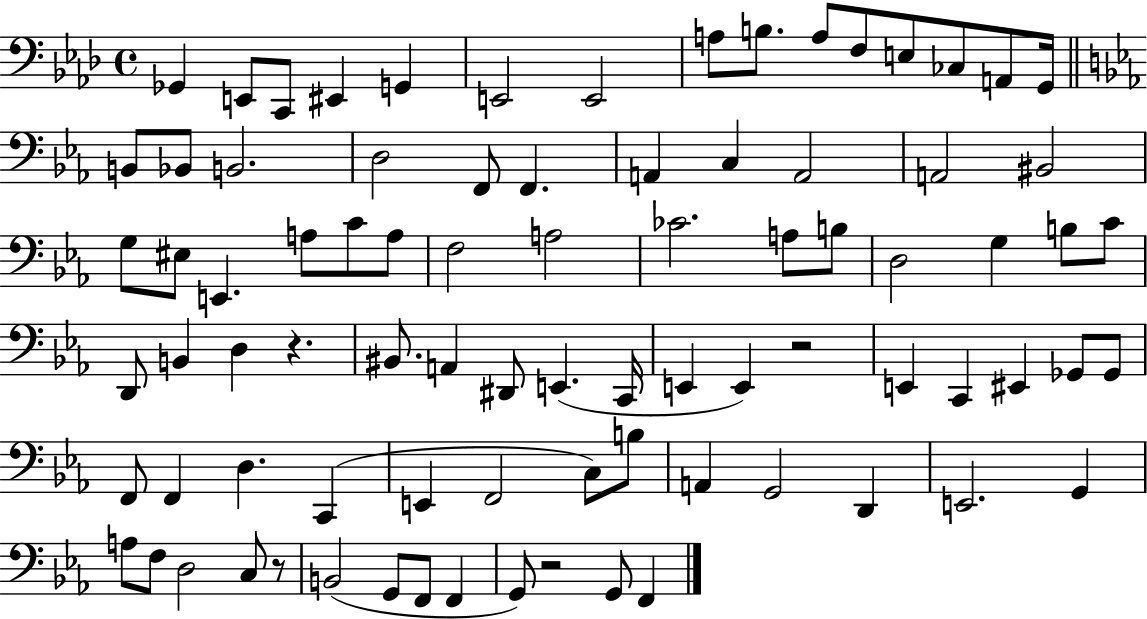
X:1
T:
M:C
L:1/8
K:Ab clef=bass
_G,,2 =E,, C,, ^E,,2 =G,,2 | =E,,4 =E,,4 | =A, =B,3/2 =A, F, =E, _C, =A,, G,,/2 ||
K:Eb clef=bass
=B,, _B,, =B,,6 | D,4 F,, F,,3 | =A,,2 C,2 =A,,4 | =A,,4 ^B,,4 |
G, ^E, =E,,3 =A, C =A, | F,4 =A,4 | _C6 =A, =B, | D,4 G,2 =B, C |
D,, =B,,2 D,2 z3 | ^B,,3/2 =A,,2 ^D,, (=E,,3 C,,/2 | =E,,2 =E,,2) z4 | =E,,2 C,,2 ^E,,2 _G,, _G,, |
F,, F,,2 D,3 (C,,2 | =E,,2 F,,4 C,) =B, | =A,,2 G,,4 D,,2 | =E,,6 G,,2 |
=A, F, D,4 C, z | (=B,,4 G,, F,, F,,2 | G,,) z4 G,, F,,2 |]